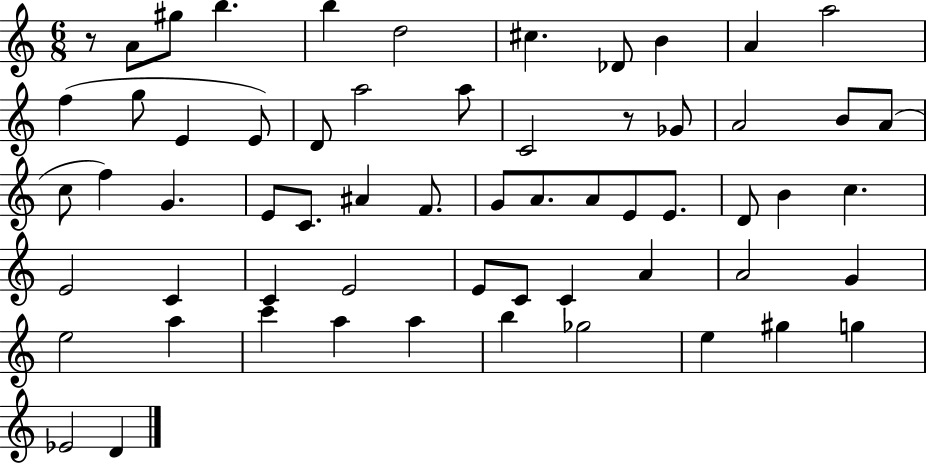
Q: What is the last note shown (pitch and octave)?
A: D4